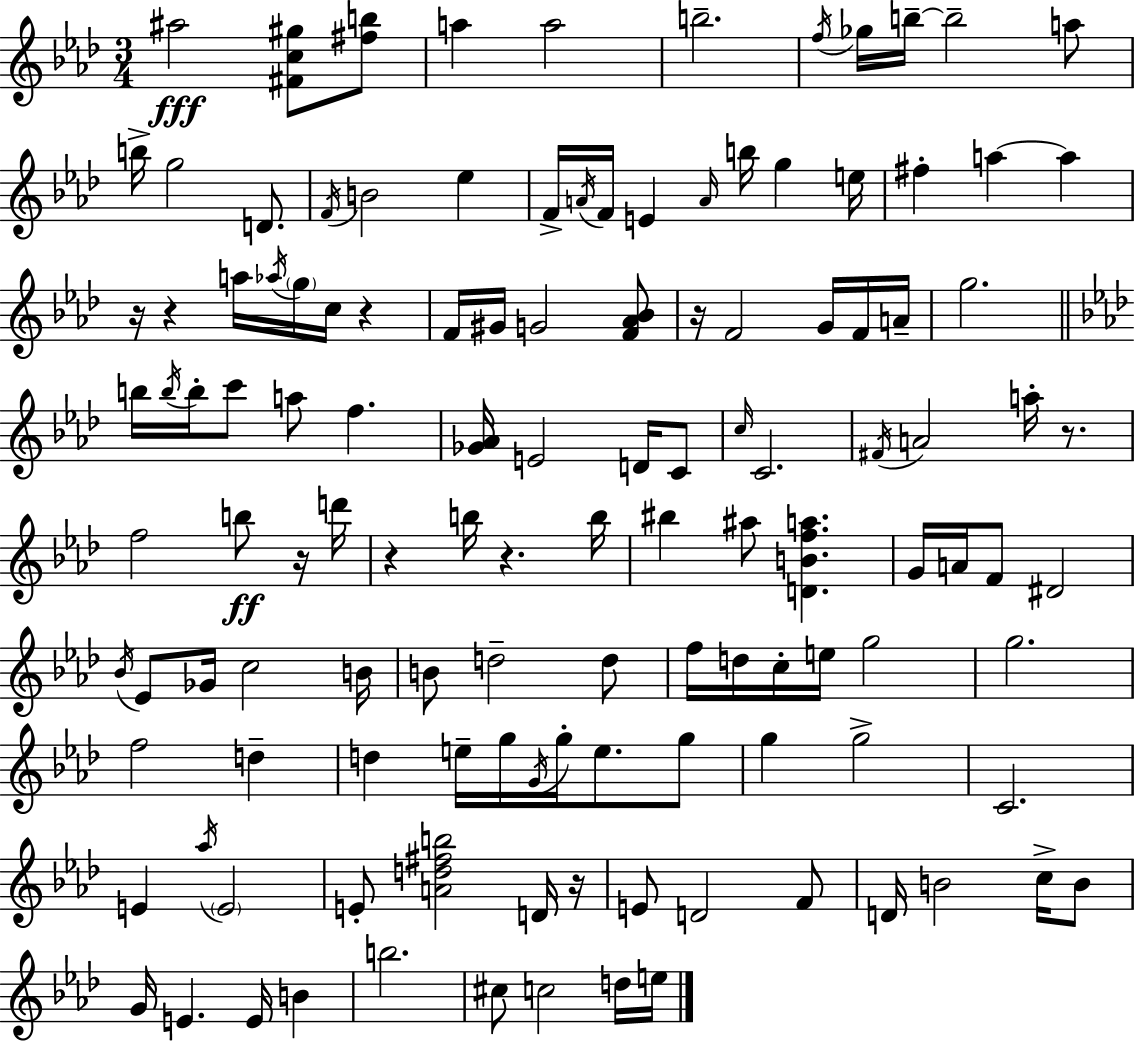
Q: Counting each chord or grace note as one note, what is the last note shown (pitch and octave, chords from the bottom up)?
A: E5